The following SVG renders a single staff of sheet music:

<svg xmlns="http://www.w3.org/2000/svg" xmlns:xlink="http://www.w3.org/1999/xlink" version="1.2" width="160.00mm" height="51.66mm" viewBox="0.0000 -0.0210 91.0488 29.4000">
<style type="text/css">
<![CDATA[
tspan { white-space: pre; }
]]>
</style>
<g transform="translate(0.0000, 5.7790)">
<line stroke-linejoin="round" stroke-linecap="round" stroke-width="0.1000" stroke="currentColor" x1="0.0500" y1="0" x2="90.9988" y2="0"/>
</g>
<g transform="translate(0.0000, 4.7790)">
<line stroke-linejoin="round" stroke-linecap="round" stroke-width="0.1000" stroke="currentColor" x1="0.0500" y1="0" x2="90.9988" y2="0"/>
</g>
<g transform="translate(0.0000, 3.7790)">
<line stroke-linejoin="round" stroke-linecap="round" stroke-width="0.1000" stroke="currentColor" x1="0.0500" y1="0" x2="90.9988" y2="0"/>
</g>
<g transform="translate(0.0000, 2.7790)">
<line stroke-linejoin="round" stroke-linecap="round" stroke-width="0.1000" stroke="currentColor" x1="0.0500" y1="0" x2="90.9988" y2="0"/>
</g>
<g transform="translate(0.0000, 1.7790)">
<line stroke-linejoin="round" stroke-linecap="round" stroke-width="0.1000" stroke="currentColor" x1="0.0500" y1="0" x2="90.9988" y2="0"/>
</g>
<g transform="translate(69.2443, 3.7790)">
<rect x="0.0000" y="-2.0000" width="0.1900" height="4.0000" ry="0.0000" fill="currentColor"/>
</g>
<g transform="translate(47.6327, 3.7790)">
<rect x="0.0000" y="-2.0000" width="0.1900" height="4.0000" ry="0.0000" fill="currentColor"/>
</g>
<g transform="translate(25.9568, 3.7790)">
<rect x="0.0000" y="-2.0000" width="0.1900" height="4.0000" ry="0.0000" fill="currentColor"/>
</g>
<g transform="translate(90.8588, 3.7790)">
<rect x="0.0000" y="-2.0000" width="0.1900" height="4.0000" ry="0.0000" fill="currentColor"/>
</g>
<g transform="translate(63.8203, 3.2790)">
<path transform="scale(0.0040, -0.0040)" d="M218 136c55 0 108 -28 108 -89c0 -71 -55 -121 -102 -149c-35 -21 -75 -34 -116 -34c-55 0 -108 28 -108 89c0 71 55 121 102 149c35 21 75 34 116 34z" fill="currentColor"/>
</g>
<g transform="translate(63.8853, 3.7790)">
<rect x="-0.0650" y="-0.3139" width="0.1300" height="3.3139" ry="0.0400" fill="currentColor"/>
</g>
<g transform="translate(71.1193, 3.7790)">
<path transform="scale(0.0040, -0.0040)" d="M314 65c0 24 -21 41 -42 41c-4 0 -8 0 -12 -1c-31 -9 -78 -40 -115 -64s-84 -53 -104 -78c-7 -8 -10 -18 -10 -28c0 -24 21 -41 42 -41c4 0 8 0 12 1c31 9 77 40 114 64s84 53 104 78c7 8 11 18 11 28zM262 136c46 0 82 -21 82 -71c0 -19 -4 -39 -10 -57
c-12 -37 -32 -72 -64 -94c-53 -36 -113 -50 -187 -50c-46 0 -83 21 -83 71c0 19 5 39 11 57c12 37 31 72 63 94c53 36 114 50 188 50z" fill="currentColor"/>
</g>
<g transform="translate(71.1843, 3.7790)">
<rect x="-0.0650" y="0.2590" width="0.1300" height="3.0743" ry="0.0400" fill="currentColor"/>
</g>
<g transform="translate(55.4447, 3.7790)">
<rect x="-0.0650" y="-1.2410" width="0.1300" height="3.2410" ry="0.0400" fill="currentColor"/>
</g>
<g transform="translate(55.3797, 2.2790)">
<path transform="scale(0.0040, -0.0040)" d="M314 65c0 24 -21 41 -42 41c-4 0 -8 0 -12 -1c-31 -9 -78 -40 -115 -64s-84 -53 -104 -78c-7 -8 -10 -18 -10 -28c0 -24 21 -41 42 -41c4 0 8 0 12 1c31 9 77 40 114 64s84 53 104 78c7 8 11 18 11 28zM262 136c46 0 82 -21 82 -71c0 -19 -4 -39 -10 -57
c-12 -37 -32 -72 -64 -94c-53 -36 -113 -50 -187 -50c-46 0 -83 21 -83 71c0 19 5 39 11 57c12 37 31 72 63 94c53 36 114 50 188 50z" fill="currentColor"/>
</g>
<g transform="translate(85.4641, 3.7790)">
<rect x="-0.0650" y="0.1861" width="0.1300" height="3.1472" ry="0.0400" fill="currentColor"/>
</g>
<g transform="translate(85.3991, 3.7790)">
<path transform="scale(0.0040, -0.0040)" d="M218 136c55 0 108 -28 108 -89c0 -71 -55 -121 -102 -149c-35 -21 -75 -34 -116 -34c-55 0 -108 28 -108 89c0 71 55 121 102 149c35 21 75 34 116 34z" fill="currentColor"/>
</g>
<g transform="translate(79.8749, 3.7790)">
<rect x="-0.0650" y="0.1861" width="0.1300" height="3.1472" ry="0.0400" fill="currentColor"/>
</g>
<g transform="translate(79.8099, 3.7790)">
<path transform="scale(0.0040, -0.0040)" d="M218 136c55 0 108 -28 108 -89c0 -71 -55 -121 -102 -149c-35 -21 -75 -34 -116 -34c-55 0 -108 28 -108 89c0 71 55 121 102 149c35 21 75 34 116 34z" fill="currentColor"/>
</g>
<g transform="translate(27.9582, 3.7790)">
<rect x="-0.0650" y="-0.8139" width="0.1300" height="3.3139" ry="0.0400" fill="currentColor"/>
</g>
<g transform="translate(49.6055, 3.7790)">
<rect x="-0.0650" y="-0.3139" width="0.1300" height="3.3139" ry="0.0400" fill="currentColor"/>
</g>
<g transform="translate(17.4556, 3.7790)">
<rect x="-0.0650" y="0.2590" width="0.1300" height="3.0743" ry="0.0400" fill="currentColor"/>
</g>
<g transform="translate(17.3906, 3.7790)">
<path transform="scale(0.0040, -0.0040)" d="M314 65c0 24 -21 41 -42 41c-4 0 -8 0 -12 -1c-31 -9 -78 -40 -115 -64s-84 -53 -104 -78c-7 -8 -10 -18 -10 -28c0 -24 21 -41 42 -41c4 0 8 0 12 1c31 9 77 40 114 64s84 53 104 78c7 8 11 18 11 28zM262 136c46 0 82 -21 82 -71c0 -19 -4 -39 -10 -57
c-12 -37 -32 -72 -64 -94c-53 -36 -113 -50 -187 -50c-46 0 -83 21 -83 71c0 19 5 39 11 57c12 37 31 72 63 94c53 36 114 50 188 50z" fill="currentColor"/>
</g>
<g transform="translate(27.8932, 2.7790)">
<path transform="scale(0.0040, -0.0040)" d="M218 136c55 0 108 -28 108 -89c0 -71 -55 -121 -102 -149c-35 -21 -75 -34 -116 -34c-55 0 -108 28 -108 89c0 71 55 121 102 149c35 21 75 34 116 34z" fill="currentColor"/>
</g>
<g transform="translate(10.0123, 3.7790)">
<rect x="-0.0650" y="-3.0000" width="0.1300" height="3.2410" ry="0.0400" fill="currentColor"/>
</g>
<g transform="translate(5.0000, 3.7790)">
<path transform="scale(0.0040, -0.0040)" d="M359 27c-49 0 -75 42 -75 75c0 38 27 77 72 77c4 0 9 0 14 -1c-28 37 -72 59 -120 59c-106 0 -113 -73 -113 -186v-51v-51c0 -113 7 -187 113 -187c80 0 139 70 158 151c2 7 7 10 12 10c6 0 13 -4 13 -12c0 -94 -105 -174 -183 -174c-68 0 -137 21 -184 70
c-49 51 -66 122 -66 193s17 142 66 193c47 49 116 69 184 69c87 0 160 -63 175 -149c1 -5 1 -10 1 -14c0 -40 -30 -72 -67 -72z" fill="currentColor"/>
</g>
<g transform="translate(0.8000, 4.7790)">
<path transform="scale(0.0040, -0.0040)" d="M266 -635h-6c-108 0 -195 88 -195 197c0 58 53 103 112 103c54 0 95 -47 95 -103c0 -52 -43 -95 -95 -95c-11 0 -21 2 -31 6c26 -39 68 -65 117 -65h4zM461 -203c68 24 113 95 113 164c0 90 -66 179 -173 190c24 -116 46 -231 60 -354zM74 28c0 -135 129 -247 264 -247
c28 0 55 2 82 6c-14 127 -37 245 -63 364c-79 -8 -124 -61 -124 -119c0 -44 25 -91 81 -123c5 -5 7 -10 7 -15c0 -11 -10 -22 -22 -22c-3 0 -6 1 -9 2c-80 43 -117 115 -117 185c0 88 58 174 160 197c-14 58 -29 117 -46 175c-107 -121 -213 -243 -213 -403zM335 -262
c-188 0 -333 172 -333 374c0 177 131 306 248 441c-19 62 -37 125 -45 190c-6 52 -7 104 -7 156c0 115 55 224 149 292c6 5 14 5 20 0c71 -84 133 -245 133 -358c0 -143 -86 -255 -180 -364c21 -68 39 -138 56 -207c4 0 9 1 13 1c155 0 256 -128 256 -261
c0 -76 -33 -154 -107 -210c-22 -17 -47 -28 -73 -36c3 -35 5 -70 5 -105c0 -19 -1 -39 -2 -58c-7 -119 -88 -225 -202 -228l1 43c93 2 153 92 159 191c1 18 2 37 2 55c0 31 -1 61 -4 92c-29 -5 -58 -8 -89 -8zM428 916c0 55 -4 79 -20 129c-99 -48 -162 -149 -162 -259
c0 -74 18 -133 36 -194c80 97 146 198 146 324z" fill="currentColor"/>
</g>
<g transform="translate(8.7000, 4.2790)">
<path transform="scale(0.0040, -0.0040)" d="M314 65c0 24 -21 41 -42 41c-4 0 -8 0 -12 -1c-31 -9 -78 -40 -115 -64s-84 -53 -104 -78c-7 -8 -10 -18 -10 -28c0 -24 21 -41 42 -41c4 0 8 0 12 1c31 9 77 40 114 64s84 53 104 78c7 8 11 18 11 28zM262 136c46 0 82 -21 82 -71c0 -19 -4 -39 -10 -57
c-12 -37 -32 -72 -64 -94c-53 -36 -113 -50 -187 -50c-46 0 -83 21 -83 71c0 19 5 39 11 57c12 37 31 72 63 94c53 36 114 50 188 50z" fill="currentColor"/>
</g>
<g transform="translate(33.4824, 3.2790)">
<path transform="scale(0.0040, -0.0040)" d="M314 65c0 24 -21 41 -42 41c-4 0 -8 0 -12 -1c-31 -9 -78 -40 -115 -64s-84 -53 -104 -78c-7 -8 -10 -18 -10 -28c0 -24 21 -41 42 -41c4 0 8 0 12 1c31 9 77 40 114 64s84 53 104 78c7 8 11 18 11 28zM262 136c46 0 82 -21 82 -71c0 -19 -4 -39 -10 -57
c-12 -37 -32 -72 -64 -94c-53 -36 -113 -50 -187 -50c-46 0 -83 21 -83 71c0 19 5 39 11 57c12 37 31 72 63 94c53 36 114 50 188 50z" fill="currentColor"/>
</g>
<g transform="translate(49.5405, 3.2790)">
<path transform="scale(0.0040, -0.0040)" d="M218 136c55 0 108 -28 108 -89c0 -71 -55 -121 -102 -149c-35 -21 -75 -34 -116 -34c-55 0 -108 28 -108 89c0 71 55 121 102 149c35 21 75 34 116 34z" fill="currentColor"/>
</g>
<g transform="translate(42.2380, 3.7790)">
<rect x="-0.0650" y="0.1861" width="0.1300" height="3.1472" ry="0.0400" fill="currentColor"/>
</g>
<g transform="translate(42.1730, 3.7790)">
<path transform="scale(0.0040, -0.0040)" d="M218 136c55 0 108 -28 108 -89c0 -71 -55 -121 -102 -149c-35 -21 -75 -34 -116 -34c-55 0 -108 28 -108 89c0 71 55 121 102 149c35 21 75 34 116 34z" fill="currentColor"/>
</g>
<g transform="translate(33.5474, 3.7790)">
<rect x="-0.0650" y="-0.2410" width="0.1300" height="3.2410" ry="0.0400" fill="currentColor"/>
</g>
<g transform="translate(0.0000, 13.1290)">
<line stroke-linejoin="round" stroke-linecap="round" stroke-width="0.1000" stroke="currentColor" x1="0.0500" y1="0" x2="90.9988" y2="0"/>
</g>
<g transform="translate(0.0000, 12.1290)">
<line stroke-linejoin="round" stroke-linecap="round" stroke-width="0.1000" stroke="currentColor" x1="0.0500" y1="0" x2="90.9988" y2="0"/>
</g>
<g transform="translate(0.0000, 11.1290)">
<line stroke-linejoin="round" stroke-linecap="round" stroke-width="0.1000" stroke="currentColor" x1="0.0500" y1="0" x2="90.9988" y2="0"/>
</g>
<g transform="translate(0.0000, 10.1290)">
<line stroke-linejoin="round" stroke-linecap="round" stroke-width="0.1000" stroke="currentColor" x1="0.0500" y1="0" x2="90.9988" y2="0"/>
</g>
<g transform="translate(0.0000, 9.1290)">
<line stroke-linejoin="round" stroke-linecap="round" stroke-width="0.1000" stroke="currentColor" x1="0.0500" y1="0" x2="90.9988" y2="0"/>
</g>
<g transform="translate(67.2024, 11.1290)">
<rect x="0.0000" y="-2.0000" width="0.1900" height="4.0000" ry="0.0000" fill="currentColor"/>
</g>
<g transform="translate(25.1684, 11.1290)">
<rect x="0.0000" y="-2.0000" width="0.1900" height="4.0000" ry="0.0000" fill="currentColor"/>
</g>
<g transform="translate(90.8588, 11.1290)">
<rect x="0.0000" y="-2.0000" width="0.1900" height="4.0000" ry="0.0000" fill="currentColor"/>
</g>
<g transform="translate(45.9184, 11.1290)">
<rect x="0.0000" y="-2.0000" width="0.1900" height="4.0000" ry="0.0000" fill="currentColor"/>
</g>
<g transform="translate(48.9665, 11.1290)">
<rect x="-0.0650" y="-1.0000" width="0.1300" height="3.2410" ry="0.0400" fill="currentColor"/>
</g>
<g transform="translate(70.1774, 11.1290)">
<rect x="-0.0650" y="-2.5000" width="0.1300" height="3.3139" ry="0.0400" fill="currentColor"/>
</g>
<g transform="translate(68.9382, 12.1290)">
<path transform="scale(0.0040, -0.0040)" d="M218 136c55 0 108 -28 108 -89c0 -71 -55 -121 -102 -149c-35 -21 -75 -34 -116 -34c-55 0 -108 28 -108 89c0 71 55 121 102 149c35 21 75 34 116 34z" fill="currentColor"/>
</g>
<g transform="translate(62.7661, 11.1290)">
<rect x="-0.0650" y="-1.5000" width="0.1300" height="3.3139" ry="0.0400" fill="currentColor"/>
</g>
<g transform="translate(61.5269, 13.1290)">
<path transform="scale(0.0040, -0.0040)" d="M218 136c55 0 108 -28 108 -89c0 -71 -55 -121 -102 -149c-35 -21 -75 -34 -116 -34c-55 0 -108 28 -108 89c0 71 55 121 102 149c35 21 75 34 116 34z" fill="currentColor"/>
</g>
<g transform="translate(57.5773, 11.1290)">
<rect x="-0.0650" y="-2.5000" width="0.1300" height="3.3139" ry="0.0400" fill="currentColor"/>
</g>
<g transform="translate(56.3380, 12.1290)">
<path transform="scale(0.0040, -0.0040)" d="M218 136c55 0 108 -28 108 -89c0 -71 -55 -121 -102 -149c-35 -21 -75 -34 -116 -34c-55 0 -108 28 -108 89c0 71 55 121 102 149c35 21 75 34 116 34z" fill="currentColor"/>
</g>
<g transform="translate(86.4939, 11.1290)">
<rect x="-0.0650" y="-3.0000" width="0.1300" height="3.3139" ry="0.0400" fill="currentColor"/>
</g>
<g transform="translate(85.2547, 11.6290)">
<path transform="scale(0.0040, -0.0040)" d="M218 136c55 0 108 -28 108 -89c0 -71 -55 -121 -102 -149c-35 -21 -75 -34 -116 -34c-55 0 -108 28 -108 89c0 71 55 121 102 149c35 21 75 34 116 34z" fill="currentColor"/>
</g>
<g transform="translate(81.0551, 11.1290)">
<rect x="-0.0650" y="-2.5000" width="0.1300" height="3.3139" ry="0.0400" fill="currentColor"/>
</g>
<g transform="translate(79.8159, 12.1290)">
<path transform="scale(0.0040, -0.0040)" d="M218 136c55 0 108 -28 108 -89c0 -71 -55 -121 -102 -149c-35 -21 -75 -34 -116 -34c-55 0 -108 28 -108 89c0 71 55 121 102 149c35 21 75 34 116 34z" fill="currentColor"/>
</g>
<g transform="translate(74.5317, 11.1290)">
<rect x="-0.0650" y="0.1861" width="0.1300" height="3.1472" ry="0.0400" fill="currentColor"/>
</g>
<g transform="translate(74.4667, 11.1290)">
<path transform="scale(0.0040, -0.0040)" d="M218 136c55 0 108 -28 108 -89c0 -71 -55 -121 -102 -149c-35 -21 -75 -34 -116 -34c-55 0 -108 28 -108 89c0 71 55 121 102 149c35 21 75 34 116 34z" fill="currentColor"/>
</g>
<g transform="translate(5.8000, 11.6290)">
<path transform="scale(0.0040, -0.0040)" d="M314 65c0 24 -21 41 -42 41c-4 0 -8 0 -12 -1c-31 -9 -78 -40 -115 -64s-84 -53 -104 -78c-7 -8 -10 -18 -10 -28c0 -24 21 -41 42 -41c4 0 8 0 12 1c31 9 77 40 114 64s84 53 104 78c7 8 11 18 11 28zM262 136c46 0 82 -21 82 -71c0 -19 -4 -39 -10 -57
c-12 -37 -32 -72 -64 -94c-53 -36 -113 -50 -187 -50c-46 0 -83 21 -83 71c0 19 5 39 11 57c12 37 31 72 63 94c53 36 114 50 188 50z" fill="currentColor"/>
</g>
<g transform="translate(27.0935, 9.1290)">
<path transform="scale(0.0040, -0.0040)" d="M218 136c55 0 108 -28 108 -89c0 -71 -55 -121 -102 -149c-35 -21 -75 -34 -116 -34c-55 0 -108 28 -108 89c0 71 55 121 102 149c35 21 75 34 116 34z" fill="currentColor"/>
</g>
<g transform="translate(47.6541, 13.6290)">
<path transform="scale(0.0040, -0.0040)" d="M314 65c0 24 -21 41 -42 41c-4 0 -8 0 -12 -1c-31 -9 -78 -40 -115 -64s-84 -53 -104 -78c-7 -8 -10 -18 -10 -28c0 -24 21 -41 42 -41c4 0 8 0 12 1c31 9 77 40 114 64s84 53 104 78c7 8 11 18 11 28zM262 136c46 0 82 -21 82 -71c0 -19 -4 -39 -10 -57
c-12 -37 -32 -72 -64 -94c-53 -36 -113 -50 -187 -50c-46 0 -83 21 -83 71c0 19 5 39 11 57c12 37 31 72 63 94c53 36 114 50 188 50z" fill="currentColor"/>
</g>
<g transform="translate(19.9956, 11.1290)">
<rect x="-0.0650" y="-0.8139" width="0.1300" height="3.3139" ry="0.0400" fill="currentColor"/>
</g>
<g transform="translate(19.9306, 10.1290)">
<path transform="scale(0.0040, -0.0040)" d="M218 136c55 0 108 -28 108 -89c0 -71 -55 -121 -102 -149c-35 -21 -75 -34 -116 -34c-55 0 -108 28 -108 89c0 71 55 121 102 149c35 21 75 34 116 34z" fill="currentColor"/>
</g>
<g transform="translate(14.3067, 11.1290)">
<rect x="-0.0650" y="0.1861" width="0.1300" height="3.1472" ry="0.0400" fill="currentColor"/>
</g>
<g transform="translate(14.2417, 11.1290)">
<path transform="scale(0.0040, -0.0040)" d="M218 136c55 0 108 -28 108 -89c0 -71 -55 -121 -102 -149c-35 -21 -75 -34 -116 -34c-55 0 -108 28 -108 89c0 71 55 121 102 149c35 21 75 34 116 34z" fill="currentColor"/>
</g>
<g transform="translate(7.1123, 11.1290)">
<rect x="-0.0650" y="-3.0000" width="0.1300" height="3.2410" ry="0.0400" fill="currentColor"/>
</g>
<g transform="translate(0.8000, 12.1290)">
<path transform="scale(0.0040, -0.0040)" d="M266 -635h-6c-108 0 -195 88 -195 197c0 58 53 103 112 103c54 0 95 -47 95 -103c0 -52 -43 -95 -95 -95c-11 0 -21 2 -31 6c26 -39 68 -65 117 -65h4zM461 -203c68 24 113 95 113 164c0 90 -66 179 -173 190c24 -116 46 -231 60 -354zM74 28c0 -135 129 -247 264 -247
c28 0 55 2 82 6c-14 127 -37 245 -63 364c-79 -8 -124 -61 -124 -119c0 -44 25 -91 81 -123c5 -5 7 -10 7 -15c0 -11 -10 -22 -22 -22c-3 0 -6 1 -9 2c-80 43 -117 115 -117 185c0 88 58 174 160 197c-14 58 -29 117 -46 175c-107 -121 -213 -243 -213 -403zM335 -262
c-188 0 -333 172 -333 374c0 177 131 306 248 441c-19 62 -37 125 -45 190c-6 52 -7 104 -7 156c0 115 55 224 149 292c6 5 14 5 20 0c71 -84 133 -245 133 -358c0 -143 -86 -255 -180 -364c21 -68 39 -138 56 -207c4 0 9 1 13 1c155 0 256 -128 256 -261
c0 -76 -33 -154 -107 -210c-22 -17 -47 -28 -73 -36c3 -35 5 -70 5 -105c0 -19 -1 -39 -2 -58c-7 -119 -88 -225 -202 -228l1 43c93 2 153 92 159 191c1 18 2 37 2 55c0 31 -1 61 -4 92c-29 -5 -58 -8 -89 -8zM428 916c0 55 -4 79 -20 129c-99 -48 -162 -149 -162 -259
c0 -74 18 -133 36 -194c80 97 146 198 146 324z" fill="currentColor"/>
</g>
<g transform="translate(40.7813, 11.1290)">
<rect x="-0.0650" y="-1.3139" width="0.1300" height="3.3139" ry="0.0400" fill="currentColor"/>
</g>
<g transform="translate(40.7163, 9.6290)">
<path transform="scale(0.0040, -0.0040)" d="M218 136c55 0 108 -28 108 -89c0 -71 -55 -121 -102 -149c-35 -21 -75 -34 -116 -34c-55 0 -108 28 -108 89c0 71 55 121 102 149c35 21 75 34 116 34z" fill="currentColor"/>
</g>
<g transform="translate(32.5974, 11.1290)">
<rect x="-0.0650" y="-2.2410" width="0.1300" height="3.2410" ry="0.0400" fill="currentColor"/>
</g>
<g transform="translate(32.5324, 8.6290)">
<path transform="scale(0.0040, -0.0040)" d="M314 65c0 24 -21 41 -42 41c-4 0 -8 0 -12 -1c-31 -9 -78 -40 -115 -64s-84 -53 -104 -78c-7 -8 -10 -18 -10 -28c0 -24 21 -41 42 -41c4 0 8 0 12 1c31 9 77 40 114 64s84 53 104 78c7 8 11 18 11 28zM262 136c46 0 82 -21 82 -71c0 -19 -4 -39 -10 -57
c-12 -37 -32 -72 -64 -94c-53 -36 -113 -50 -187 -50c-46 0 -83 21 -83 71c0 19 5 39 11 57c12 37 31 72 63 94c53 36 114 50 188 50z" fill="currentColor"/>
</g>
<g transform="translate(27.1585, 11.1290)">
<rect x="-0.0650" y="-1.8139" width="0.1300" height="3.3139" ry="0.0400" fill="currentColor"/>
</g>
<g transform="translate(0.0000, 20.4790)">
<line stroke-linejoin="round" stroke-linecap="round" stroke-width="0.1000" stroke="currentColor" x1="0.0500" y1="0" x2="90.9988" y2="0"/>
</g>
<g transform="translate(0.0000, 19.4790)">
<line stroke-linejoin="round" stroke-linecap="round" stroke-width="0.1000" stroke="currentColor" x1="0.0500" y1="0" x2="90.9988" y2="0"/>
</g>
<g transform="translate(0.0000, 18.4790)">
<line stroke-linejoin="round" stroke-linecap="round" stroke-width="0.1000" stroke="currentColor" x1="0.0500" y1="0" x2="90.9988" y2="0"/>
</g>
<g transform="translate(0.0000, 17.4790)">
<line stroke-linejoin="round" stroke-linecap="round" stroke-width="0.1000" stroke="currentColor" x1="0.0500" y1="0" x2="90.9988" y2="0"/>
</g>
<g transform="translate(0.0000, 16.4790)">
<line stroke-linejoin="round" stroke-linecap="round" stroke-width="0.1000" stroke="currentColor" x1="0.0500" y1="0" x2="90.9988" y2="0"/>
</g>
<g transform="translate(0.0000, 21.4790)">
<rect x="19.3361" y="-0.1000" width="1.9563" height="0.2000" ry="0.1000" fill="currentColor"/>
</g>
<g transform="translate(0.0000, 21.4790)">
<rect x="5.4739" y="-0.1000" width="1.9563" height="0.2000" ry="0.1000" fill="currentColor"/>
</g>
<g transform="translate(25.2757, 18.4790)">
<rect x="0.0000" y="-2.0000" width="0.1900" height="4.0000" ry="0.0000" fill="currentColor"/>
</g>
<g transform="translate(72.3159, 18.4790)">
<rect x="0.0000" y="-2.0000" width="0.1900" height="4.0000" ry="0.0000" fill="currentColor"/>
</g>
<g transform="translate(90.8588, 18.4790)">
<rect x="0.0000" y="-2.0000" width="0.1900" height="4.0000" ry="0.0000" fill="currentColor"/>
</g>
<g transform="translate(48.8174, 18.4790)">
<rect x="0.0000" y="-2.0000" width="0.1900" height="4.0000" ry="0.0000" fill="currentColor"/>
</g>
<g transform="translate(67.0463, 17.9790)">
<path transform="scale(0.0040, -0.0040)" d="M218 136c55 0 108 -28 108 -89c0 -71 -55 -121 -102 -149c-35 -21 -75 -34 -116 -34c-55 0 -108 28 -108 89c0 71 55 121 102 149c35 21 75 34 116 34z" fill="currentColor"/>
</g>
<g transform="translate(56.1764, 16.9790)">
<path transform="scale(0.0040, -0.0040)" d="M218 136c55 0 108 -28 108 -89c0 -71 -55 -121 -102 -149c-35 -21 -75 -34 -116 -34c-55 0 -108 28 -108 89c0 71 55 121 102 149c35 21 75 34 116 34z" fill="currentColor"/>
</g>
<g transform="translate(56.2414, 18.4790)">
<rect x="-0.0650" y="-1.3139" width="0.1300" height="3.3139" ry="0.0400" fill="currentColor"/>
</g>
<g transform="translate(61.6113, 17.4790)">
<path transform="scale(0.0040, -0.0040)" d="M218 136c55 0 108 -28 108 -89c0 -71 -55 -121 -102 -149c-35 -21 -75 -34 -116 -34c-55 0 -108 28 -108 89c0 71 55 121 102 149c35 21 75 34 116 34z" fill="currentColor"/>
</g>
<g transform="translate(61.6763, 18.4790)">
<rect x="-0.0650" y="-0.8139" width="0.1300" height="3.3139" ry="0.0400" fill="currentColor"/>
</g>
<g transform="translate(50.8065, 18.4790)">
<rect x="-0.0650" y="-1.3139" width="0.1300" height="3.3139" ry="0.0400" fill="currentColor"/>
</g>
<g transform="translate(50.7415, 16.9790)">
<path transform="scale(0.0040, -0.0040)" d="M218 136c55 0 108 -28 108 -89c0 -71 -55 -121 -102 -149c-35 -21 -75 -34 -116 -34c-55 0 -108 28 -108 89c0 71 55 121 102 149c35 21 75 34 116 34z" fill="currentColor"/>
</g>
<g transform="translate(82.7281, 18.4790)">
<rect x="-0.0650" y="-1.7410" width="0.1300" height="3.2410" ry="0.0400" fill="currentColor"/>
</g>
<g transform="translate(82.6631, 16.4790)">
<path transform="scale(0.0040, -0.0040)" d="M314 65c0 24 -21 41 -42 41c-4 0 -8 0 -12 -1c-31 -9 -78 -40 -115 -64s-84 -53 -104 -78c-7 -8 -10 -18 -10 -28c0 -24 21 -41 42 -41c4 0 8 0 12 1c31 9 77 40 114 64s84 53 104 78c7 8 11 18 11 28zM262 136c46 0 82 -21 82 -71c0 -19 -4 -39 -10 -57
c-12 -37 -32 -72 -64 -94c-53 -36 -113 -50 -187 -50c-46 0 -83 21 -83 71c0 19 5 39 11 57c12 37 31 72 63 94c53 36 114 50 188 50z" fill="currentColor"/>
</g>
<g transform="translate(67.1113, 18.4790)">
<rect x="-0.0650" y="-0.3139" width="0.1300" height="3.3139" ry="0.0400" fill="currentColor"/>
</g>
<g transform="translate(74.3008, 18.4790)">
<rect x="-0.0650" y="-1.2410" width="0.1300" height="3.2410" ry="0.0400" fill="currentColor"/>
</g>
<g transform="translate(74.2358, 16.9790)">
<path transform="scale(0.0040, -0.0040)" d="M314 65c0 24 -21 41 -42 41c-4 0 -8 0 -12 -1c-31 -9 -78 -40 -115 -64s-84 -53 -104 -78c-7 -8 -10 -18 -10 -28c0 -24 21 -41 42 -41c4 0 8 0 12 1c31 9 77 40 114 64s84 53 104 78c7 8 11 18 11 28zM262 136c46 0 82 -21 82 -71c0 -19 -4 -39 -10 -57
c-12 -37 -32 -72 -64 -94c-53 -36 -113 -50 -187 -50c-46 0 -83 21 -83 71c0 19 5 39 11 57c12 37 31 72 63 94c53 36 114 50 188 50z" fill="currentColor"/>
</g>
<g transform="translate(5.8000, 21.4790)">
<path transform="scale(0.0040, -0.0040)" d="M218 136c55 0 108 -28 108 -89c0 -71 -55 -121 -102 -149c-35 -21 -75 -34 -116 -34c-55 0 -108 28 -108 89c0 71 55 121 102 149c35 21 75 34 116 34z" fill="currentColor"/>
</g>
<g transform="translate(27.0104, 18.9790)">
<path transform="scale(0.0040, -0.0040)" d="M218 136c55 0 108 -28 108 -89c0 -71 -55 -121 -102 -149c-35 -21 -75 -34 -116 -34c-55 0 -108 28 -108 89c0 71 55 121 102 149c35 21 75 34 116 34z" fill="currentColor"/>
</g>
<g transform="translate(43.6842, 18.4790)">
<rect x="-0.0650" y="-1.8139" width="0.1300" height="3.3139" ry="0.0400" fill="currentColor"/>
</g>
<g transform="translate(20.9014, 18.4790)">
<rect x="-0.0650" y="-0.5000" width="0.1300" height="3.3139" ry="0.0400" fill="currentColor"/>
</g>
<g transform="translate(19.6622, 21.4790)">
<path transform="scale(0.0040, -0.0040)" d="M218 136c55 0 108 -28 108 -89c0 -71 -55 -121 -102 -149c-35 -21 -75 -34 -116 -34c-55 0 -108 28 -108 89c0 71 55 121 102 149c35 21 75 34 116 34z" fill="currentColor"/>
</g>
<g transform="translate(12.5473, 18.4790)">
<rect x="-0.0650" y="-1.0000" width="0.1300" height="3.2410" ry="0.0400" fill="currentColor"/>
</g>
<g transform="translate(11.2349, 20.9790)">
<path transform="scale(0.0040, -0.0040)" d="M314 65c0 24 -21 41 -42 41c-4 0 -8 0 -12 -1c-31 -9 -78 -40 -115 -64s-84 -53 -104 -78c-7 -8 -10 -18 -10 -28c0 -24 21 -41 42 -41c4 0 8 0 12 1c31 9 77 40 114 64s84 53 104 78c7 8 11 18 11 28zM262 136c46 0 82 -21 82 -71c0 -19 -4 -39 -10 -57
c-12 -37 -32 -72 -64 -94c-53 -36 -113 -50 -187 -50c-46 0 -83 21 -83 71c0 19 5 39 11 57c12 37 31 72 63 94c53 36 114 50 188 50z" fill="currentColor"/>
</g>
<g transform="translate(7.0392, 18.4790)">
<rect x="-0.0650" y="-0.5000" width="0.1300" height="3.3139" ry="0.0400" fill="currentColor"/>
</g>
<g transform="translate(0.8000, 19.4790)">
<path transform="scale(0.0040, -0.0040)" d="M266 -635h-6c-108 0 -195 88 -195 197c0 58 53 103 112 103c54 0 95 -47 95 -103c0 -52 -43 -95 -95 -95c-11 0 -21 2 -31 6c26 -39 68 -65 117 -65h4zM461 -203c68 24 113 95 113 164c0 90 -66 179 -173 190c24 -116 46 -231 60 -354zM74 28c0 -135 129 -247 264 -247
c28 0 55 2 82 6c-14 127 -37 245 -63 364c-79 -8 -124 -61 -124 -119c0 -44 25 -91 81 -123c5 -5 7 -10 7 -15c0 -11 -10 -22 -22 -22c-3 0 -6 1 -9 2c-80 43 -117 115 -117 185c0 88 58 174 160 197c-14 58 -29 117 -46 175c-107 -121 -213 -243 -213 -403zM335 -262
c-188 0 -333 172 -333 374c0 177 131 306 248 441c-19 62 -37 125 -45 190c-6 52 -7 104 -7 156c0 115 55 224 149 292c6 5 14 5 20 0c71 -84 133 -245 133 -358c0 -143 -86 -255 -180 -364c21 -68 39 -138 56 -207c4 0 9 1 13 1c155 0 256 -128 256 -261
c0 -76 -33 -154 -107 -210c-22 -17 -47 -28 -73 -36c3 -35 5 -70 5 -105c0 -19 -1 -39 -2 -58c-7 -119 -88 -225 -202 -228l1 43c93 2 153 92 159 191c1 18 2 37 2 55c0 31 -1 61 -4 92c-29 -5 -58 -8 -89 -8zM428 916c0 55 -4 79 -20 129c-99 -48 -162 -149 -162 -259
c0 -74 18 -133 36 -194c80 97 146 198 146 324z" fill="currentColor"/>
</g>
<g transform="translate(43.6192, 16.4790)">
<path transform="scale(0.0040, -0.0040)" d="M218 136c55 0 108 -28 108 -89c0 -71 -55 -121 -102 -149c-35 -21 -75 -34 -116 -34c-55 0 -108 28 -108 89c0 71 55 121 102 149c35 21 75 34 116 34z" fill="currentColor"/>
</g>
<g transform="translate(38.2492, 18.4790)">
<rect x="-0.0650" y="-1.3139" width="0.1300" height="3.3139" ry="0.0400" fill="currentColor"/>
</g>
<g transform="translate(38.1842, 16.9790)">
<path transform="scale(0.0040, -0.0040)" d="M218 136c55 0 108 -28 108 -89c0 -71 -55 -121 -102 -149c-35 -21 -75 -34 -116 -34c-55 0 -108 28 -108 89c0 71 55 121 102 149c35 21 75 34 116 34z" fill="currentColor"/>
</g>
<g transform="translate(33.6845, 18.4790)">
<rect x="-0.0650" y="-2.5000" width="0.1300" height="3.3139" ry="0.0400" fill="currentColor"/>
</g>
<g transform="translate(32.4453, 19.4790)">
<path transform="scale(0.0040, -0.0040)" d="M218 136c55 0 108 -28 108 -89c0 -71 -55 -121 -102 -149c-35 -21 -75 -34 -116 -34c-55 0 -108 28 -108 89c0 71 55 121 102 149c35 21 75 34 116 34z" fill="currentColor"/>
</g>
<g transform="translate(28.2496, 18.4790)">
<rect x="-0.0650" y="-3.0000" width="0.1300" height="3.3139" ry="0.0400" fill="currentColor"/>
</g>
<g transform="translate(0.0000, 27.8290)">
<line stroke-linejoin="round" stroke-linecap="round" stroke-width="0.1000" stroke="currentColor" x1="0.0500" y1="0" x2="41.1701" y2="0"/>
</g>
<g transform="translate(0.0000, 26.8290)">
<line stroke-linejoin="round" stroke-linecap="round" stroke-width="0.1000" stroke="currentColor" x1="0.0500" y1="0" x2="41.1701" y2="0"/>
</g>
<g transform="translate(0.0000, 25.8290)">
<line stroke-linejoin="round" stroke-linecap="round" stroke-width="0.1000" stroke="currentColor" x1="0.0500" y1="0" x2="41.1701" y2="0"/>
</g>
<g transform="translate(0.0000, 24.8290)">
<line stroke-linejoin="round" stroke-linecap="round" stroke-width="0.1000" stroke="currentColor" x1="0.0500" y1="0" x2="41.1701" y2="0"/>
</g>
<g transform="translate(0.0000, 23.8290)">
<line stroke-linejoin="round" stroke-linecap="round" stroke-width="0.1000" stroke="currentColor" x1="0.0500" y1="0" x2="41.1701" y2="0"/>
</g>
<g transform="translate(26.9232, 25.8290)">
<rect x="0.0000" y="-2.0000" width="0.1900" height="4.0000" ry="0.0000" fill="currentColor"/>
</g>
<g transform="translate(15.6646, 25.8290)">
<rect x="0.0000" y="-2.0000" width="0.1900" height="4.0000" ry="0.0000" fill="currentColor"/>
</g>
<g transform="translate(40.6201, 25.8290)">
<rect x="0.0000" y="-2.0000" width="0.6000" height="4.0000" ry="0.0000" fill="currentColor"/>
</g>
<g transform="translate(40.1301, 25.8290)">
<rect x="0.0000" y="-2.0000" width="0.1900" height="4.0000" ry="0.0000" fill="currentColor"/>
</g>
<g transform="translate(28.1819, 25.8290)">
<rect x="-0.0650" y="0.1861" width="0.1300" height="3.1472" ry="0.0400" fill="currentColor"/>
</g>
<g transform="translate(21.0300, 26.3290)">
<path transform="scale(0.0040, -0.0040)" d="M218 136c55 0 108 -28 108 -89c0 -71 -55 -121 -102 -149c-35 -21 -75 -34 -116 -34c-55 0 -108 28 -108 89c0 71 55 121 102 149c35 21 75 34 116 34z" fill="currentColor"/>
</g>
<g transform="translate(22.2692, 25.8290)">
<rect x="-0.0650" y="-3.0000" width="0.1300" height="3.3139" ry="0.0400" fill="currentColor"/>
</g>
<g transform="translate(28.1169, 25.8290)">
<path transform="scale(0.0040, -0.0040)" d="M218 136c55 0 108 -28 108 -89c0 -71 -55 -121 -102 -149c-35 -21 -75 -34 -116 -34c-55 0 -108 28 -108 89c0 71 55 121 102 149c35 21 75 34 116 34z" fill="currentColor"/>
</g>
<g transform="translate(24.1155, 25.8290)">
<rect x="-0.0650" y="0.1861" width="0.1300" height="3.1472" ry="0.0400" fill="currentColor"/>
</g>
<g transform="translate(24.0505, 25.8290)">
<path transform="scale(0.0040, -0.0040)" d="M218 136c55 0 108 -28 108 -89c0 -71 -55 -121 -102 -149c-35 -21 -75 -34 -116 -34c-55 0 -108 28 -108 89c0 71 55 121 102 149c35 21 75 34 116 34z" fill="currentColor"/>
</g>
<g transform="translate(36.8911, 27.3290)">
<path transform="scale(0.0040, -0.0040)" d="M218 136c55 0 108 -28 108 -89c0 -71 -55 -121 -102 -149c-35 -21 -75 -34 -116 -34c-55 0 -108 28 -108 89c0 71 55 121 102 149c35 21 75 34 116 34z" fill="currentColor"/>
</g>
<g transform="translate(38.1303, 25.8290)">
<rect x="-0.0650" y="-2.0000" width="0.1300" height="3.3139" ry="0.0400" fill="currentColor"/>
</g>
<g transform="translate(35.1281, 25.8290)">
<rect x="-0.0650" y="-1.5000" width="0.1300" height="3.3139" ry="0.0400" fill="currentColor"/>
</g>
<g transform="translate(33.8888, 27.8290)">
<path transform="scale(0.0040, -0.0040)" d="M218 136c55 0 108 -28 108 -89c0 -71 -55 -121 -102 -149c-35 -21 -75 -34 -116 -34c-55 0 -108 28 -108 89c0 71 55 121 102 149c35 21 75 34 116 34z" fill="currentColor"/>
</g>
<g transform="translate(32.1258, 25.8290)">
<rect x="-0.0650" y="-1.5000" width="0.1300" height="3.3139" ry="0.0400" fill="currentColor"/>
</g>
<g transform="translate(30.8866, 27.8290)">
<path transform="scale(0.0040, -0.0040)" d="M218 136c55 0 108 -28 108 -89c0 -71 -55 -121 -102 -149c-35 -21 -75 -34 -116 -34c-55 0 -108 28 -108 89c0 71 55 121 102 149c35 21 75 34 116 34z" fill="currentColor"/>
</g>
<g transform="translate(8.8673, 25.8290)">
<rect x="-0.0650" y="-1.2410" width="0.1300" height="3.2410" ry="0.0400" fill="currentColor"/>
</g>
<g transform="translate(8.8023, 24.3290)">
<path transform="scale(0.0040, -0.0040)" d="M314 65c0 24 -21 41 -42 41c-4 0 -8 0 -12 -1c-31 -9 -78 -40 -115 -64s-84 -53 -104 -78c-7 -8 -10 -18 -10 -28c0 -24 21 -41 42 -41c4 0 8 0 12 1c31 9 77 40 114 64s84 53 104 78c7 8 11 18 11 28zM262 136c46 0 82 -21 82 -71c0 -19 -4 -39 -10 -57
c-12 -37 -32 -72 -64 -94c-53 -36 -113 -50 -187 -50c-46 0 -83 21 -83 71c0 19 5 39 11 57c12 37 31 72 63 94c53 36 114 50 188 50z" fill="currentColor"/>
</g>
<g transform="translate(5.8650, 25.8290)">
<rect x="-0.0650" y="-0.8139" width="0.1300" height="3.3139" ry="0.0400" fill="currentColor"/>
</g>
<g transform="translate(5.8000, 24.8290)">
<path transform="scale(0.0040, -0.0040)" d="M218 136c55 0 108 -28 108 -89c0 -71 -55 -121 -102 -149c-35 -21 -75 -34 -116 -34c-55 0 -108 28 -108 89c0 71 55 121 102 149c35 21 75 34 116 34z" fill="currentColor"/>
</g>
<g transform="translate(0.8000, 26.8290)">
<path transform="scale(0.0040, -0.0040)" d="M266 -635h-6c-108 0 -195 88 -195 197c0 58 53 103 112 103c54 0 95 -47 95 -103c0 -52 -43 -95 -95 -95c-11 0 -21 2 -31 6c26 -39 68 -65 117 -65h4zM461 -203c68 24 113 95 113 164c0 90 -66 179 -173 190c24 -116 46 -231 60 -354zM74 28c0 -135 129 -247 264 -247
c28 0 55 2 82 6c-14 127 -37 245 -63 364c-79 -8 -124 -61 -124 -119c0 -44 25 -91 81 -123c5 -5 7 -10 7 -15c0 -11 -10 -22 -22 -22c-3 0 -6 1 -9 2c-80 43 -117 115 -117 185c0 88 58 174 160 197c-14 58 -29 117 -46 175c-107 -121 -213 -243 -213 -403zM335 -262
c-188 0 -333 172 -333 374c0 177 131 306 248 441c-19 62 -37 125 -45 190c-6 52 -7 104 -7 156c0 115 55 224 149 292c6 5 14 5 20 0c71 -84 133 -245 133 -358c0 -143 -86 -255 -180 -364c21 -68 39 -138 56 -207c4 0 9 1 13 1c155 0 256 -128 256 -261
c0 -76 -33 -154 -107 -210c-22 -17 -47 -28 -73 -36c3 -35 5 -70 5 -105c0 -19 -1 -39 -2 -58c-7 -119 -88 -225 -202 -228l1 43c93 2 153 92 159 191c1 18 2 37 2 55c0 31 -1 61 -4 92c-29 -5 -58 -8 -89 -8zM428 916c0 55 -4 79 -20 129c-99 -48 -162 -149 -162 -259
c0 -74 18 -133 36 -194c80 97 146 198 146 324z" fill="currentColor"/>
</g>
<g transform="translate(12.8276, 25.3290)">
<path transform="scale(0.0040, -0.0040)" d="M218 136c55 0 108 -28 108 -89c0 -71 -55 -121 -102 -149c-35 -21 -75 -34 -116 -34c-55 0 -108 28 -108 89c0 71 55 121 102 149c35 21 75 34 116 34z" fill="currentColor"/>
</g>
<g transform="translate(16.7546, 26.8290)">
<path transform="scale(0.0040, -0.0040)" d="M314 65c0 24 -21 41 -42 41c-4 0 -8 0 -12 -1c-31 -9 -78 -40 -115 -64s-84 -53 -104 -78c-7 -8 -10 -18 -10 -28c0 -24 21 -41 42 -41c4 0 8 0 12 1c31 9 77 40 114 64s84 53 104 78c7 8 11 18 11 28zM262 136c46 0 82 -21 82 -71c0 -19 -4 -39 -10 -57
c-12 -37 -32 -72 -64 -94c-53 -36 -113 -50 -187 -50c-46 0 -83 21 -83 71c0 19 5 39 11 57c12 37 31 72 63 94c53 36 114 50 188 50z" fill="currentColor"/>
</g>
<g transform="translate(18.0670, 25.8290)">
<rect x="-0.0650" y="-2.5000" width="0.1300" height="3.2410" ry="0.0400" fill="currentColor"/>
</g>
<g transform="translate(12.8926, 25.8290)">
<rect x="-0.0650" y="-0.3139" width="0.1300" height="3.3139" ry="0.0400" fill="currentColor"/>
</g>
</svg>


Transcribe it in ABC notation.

X:1
T:
M:C
L:1/8
K:C
A4 B4 | d2 c4 B2 | c2 e4 c2 | B4 B2 B2 |
A4 B2 d2 | f2 g4 e2 | D4 G2 E2 | G2 B2 G2 A2 |
C2 D4 C2 | A2 G2 e2 f2 | e2 e2 d2 c2 | e4 f4 |
d2 e4 c2 | G4 A2 B2 | B2 E2 E2 F2 |]